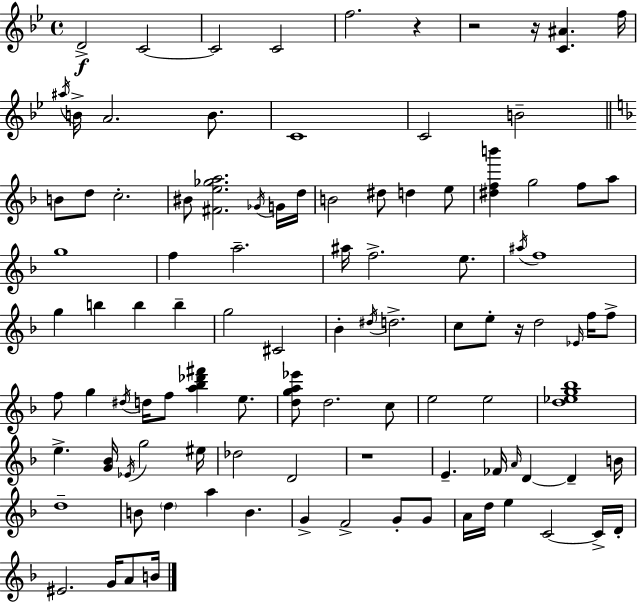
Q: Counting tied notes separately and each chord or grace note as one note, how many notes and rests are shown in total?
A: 103